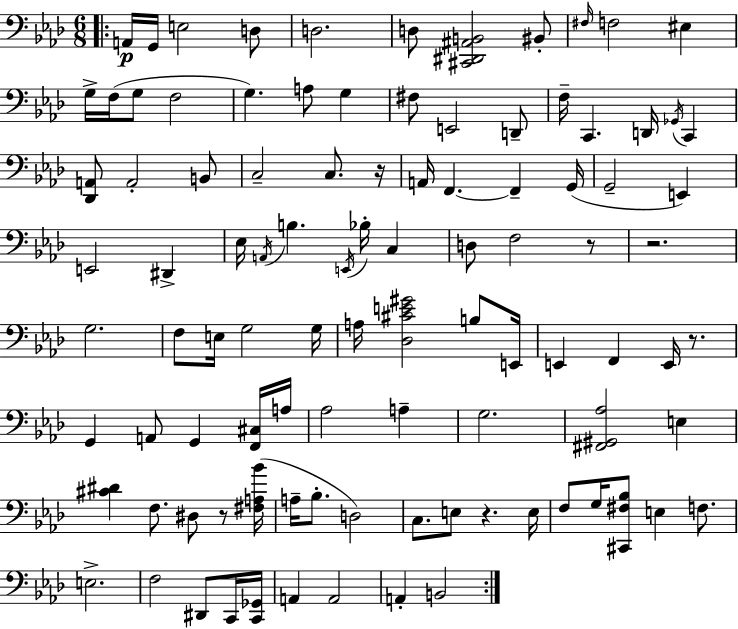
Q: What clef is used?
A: bass